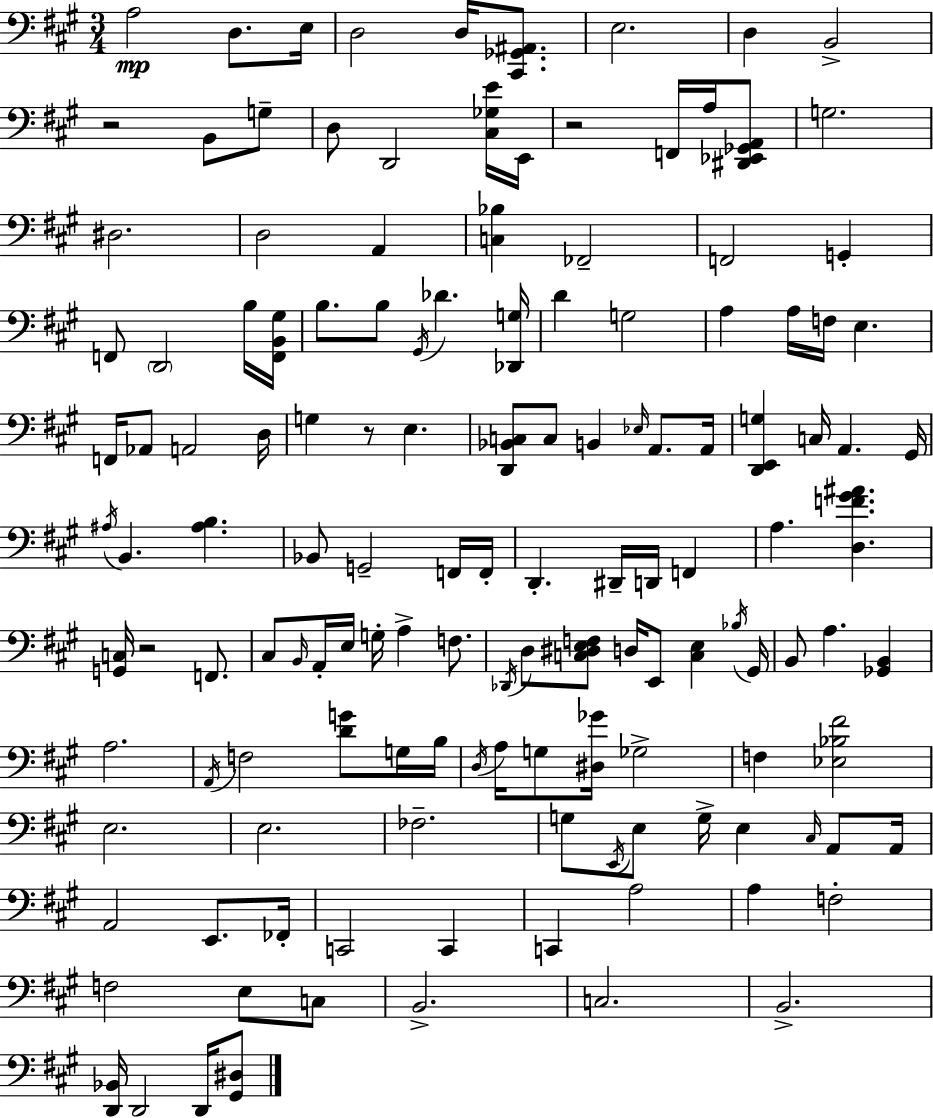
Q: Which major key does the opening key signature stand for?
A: A major